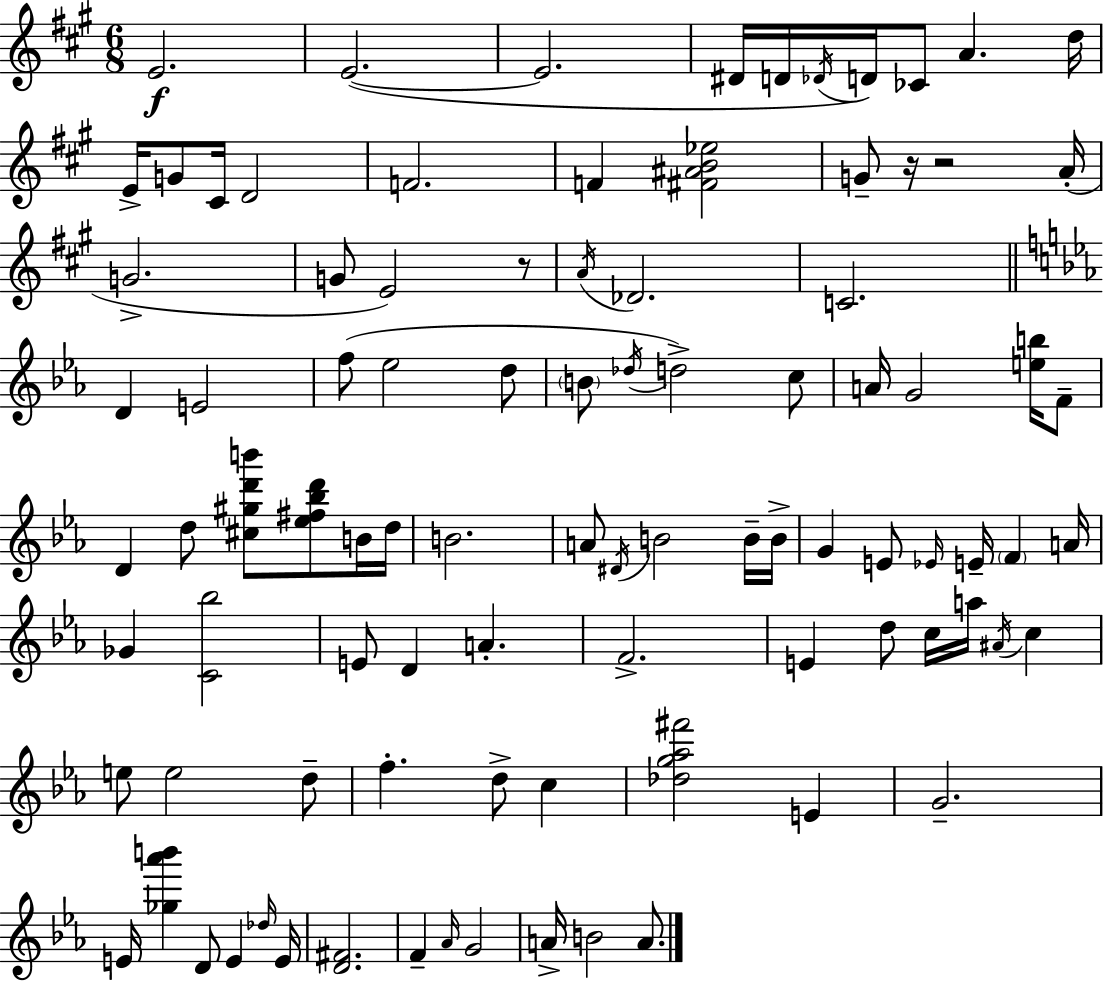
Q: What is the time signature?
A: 6/8